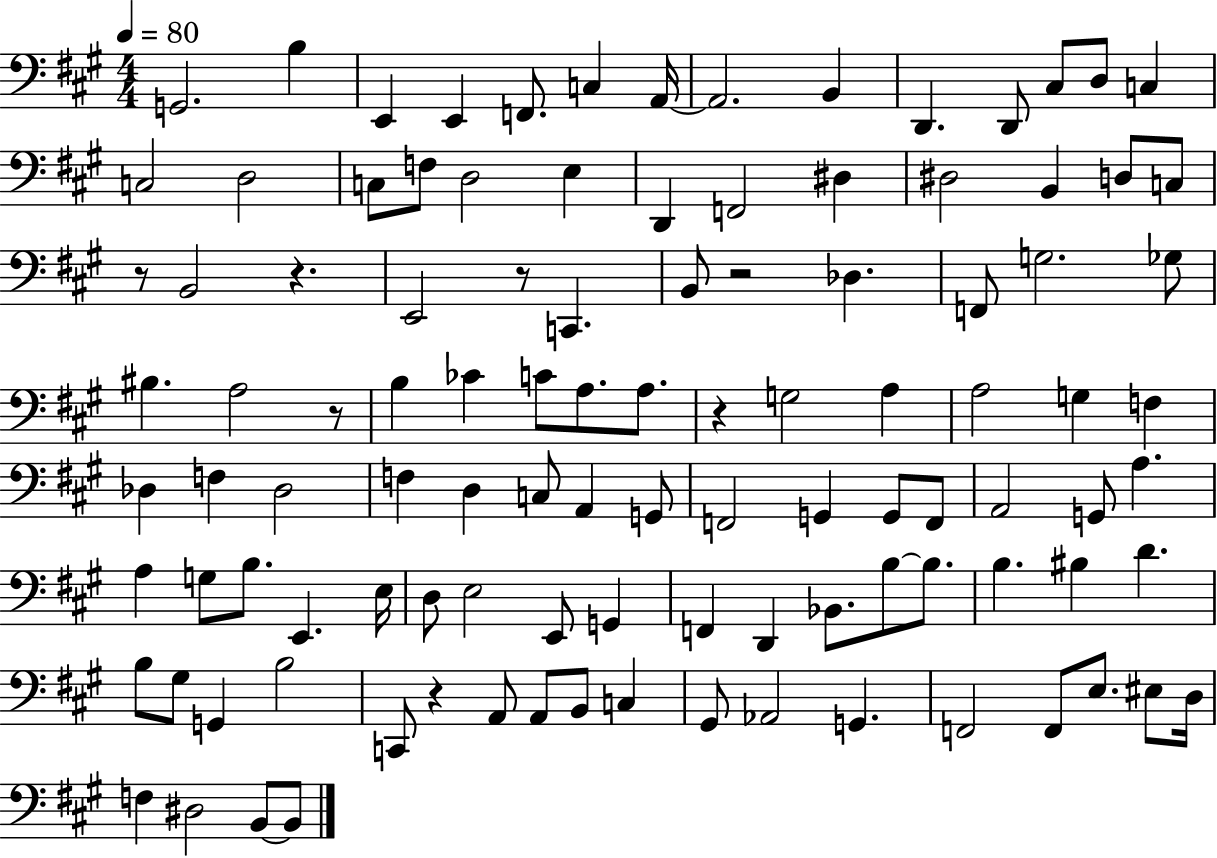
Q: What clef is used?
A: bass